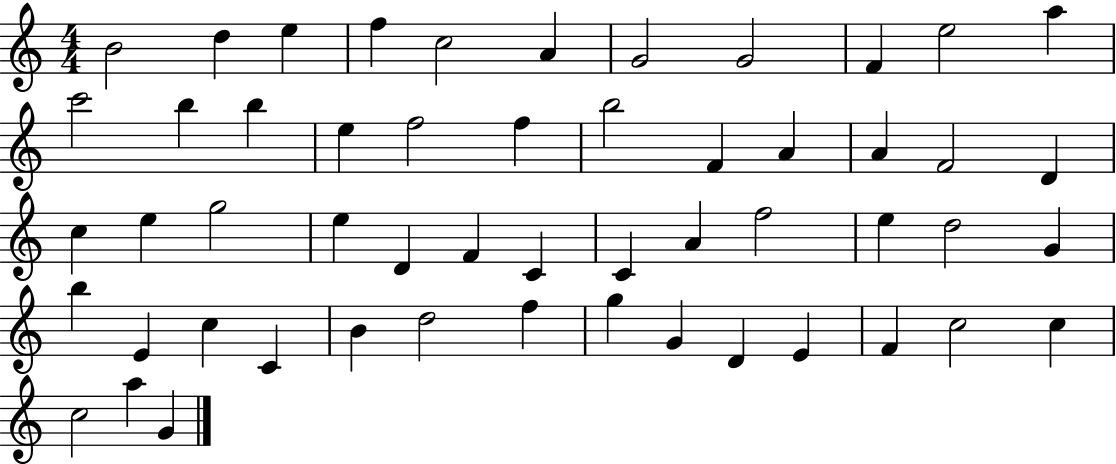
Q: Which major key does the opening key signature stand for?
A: C major